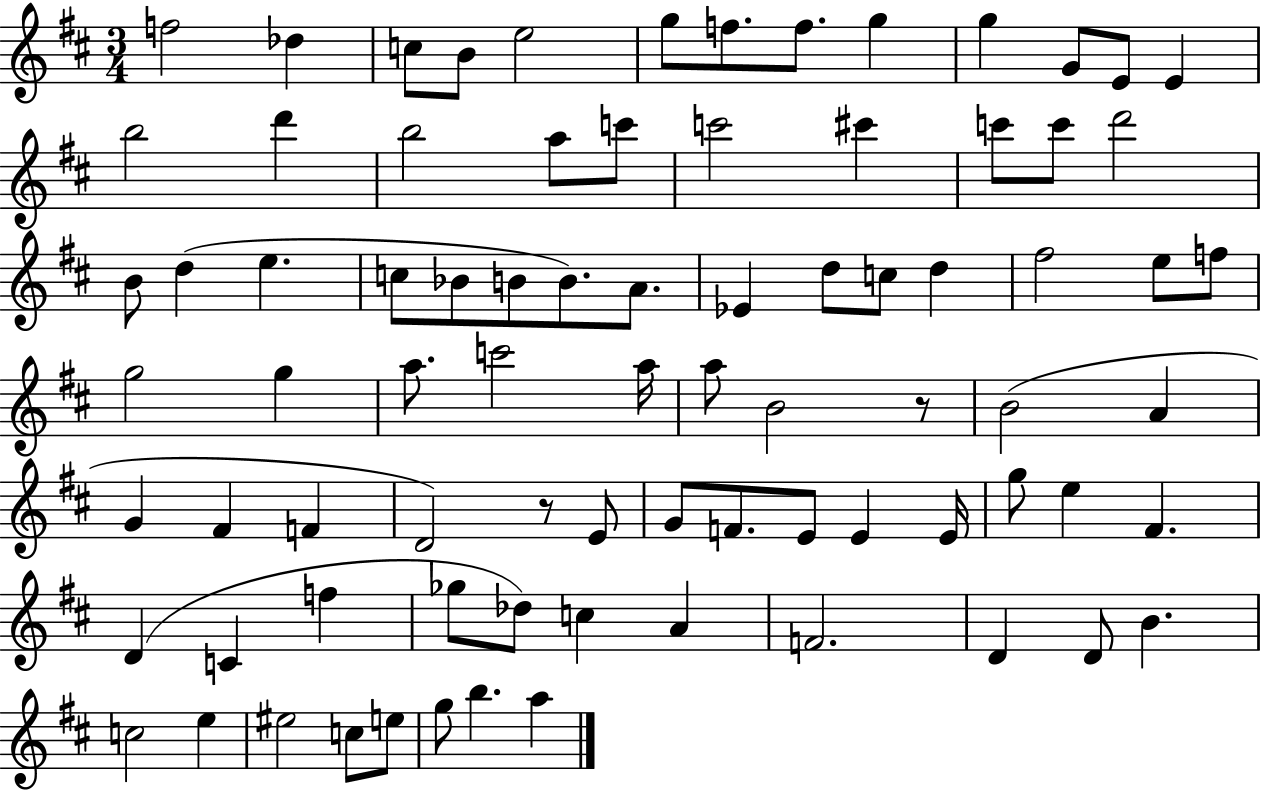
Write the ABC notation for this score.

X:1
T:
M:3/4
L:1/8
K:D
=f4 _d2 | =c B e4 | g =f3/2 =f3/2 g2 | g2 G E E2 |
b4 d'2 | b4 a =c' | =c'4 ^c'2 | =c' =c' d'4 |
B (d2 e3 | =c _B =B =B3/2) A3/2 | _E2 d =c d2 | f4 e =f |
g4 g2 | a3/2 =c'4 a/2 | a B4 z | (B4 A2 |
G2 F2 =F2 | D4) z E | G =F3/2 E E2 E/2 | g e2 F3 |
(D2 =C2 =f2 | _g _d) =c2 A2 | =F6 | D2 D B3 |
=c4 e2 | ^e4 =c =e | g b3 a2 |]